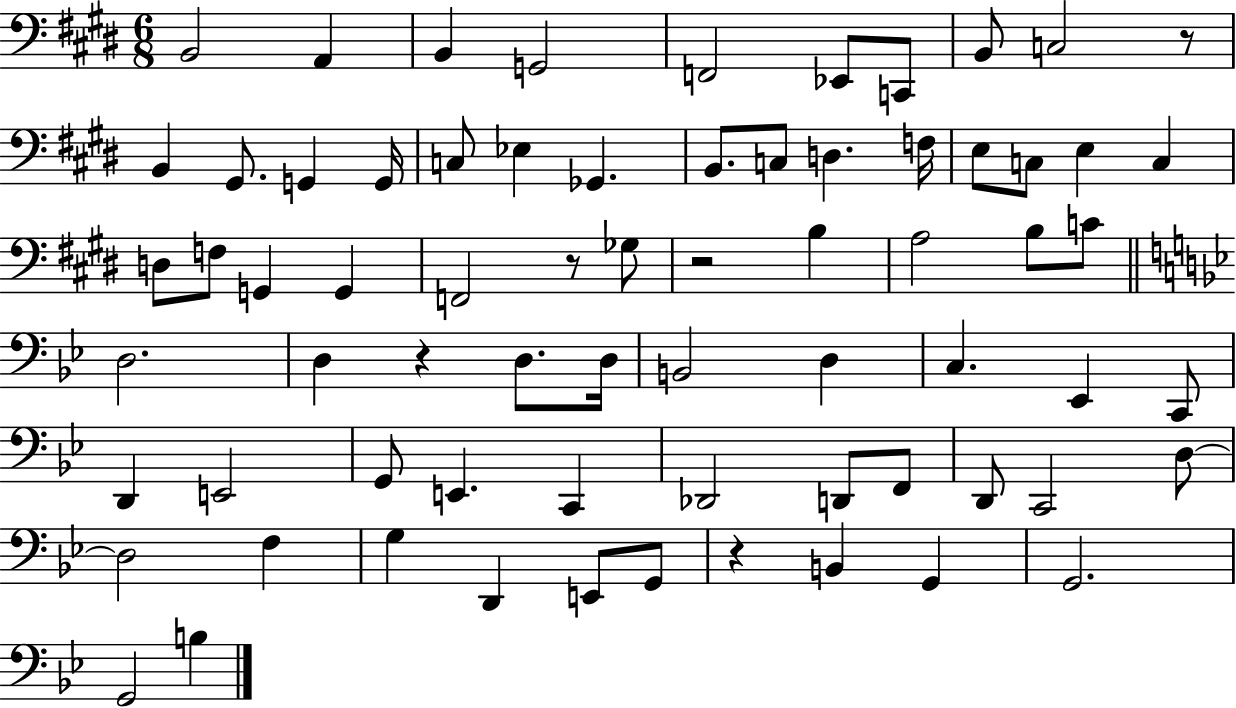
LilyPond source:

{
  \clef bass
  \numericTimeSignature
  \time 6/8
  \key e \major
  b,2 a,4 | b,4 g,2 | f,2 ees,8 c,8 | b,8 c2 r8 | \break b,4 gis,8. g,4 g,16 | c8 ees4 ges,4. | b,8. c8 d4. f16 | e8 c8 e4 c4 | \break d8 f8 g,4 g,4 | f,2 r8 ges8 | r2 b4 | a2 b8 c'8 | \break \bar "||" \break \key g \minor d2. | d4 r4 d8. d16 | b,2 d4 | c4. ees,4 c,8 | \break d,4 e,2 | g,8 e,4. c,4 | des,2 d,8 f,8 | d,8 c,2 d8~ | \break d2 f4 | g4 d,4 e,8 g,8 | r4 b,4 g,4 | g,2. | \break g,2 b4 | \bar "|."
}